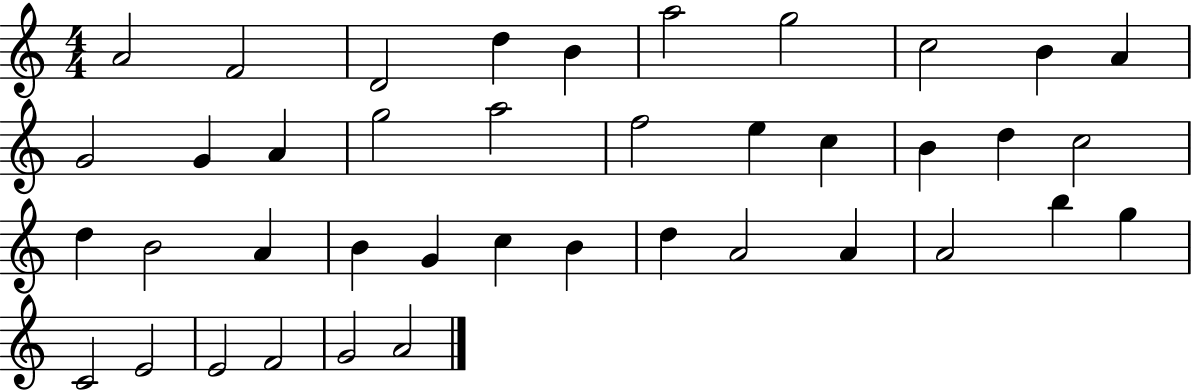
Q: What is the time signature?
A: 4/4